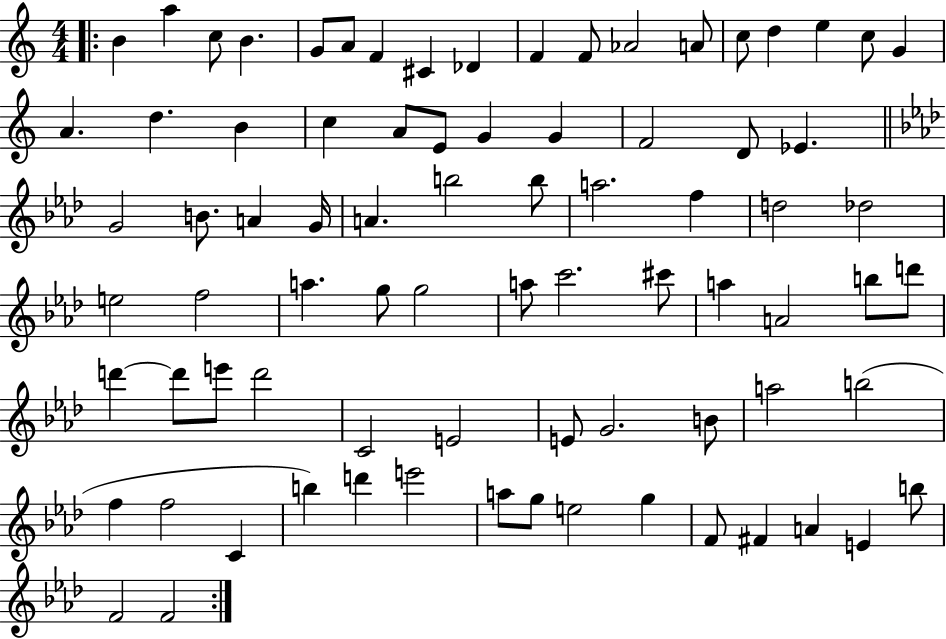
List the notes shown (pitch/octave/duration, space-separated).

B4/q A5/q C5/e B4/q. G4/e A4/e F4/q C#4/q Db4/q F4/q F4/e Ab4/h A4/e C5/e D5/q E5/q C5/e G4/q A4/q. D5/q. B4/q C5/q A4/e E4/e G4/q G4/q F4/h D4/e Eb4/q. G4/h B4/e. A4/q G4/s A4/q. B5/h B5/e A5/h. F5/q D5/h Db5/h E5/h F5/h A5/q. G5/e G5/h A5/e C6/h. C#6/e A5/q A4/h B5/e D6/e D6/q D6/e E6/e D6/h C4/h E4/h E4/e G4/h. B4/e A5/h B5/h F5/q F5/h C4/q B5/q D6/q E6/h A5/e G5/e E5/h G5/q F4/e F#4/q A4/q E4/q B5/e F4/h F4/h